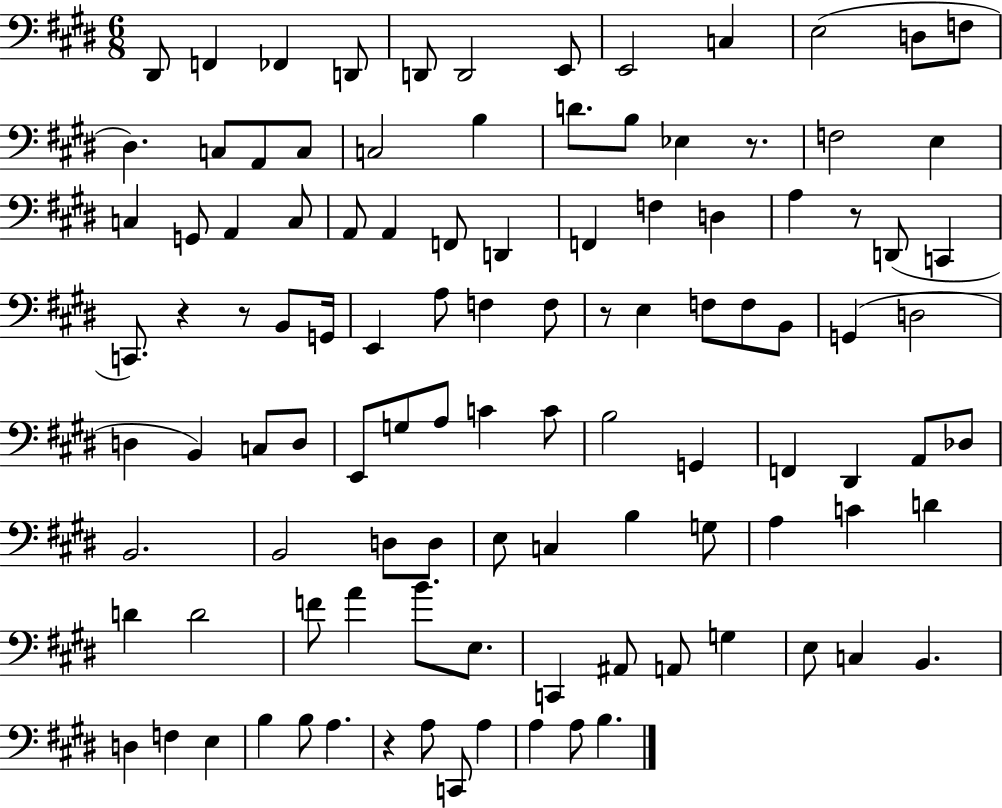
{
  \clef bass
  \numericTimeSignature
  \time 6/8
  \key e \major
  dis,8 f,4 fes,4 d,8 | d,8 d,2 e,8 | e,2 c4 | e2( d8 f8 | \break dis4.) c8 a,8 c8 | c2 b4 | d'8. b8 ees4 r8. | f2 e4 | \break c4 g,8 a,4 c8 | a,8 a,4 f,8 d,4 | f,4 f4 d4 | a4 r8 d,8( c,4 | \break c,8.) r4 r8 b,8 g,16 | e,4 a8 f4 f8 | r8 e4 f8 f8 b,8 | g,4( d2 | \break d4 b,4) c8 d8 | e,8 g8 a8 c'4 c'8 | b2 g,4 | f,4 dis,4 a,8 des8 | \break b,2. | b,2 d8 d8 | e8 c4 b4 g8 | a4 c'4 d'4 | \break d'4 d'2 | f'8 a'4 b'8. e8. | c,4 ais,8 a,8 g4 | e8 c4 b,4. | \break d4 f4 e4 | b4 b8 a4. | r4 a8 c,8 a4 | a4 a8 b4. | \break \bar "|."
}